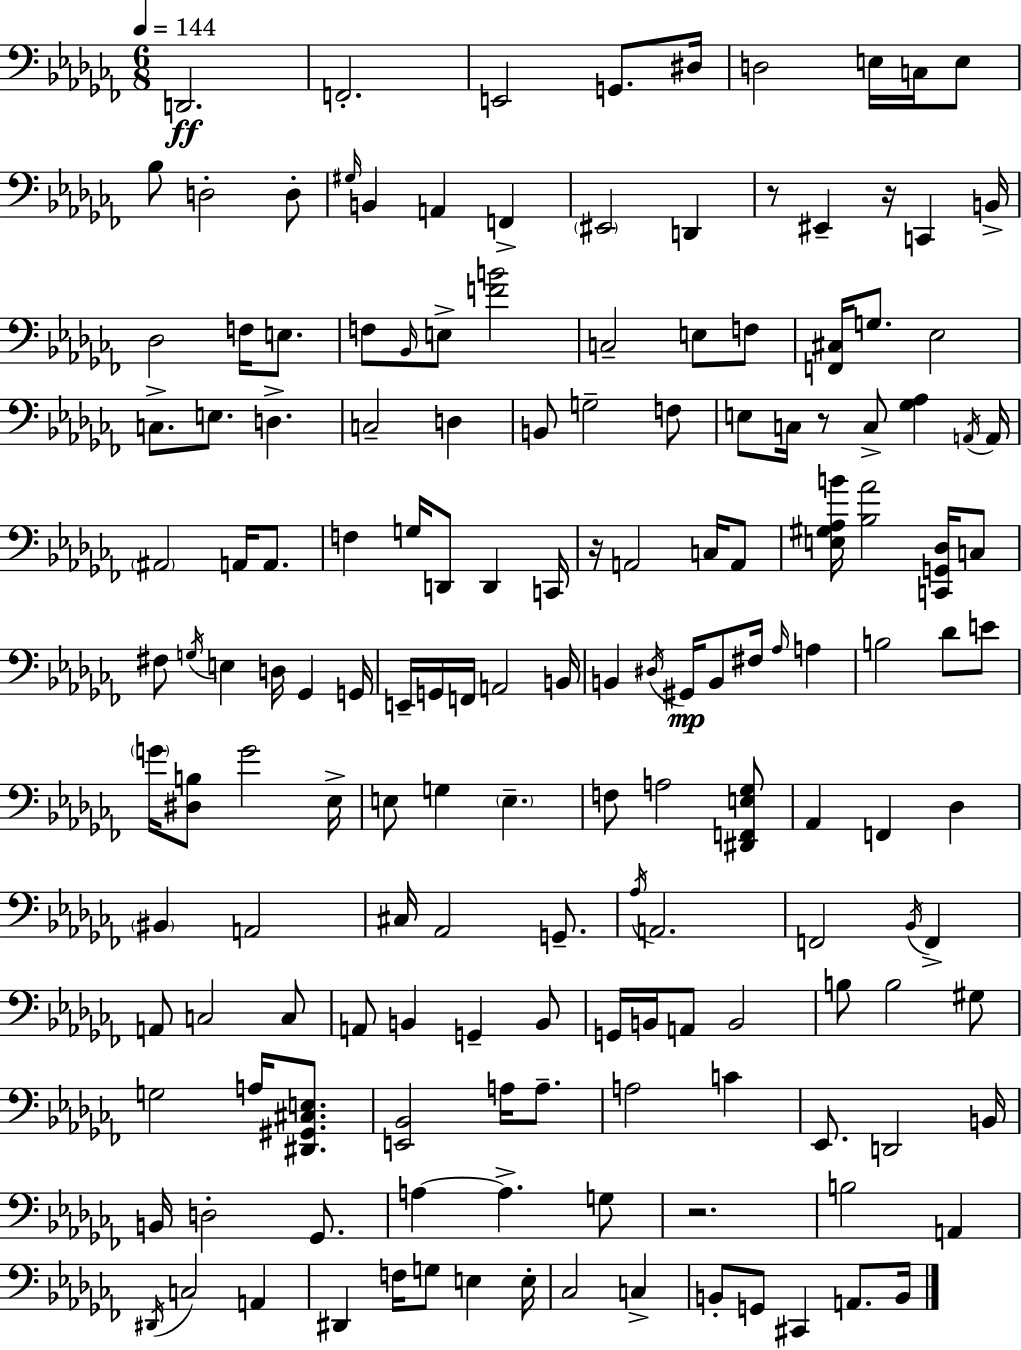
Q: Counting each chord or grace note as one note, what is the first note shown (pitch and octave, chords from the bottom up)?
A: D2